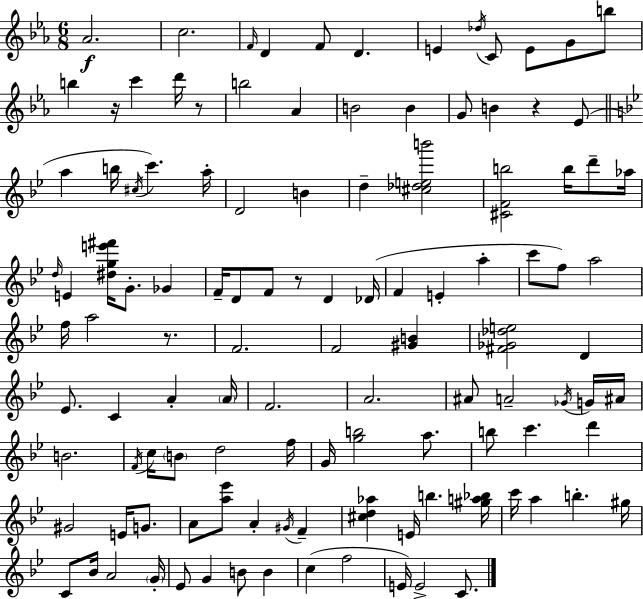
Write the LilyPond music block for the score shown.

{
  \clef treble
  \numericTimeSignature
  \time 6/8
  \key c \minor
  aes'2.\f | c''2. | \grace { f'16 } d'4 f'8 d'4. | e'4 \acciaccatura { des''16 } c'8 e'8 g'8 b''8 | \break b''4 r16 c'''4 d'''16 r8 | b''2 aes'4 | b'2 b'4 | g'8 b'4 r4 ees'8( | \break \bar "||" \break \key bes \major a''4 b''16 \acciaccatura { cis''16 } c'''4.) a''16-. | d'2 b'4 | d''4-- <cis'' des'' e'' b'''>2 | <cis' f' b''>2 b''16 d'''8-- aes''16 | \break \grace { d''16 } e'4 <dis'' g'' e''' fis'''>16 g'8.-. ges'4 | f'16-- d'8 f'8 r8 d'4 des'16( | f'4 e'4-. a''4-. | c'''8 f''8) a''2 | \break f''16 a''2 r8. | f'2. | f'2 <gis' b'>4 | <fis' ges' des'' e''>2 d'4 | \break ees'8. c'4 a'4-. \parenthesize a'16 | f'2. | a'2. | ais'8 a'2-- \acciaccatura { ges'16 } g'16 ais'16 | \break b'2. | \acciaccatura { f'16 } c''16 \parenthesize b'8 d''2 f''16 | g'16 <g'' b''>2 a''8. | b''8 c'''4. d'''4 | \break gis'2 e'16 g'8. | a'8 <a'' ees'''>8 a'4-. \acciaccatura { gis'16 } f'4-- | <cis'' d'' aes''>4 e'16 b''4. <gis'' a'' bes''>16 | c'''16 a''4 b''4.-. gis''16 | \break c'8 bes'16 a'2 \parenthesize g'16-. | ees'8 g'4 b'8 b'4 | c''4( f''2 | e'16) e'2-> c'8. | \break \bar "|."
}